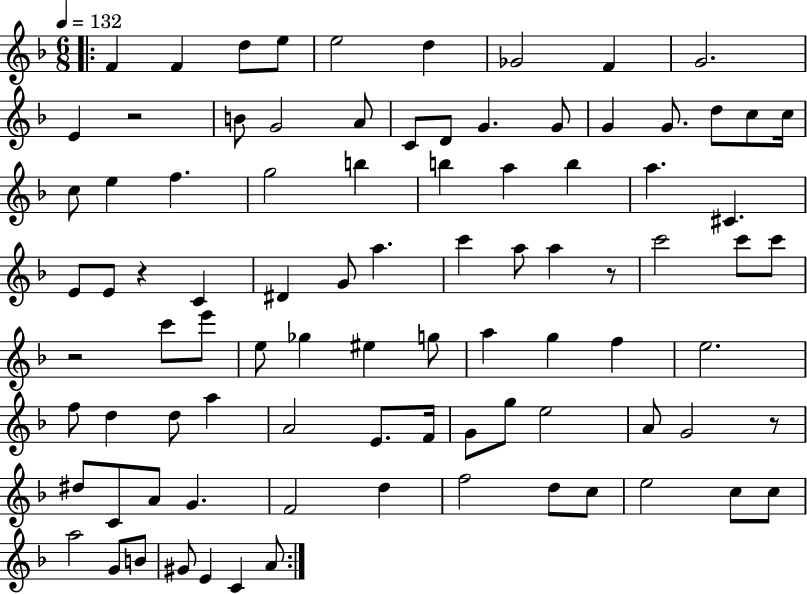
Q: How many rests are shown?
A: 5